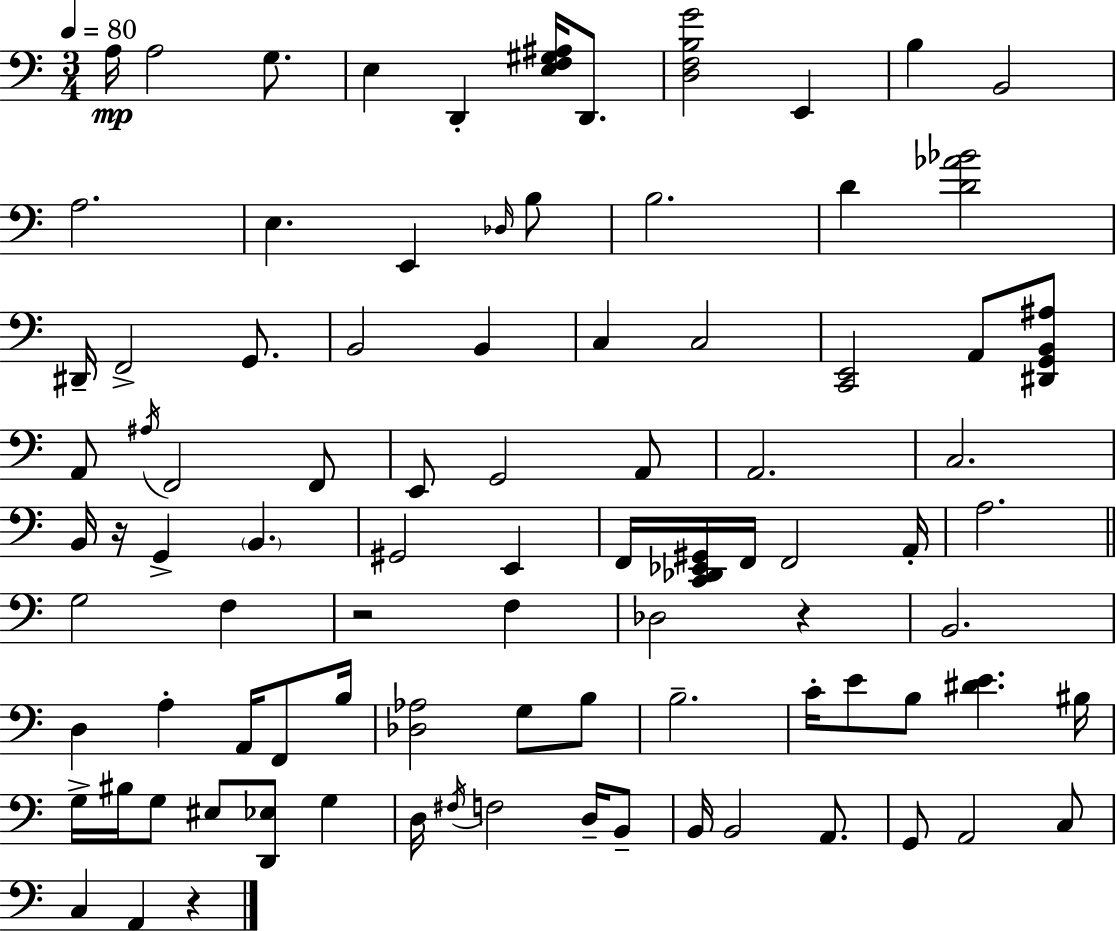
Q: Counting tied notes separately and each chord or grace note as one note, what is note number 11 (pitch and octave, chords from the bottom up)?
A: B2